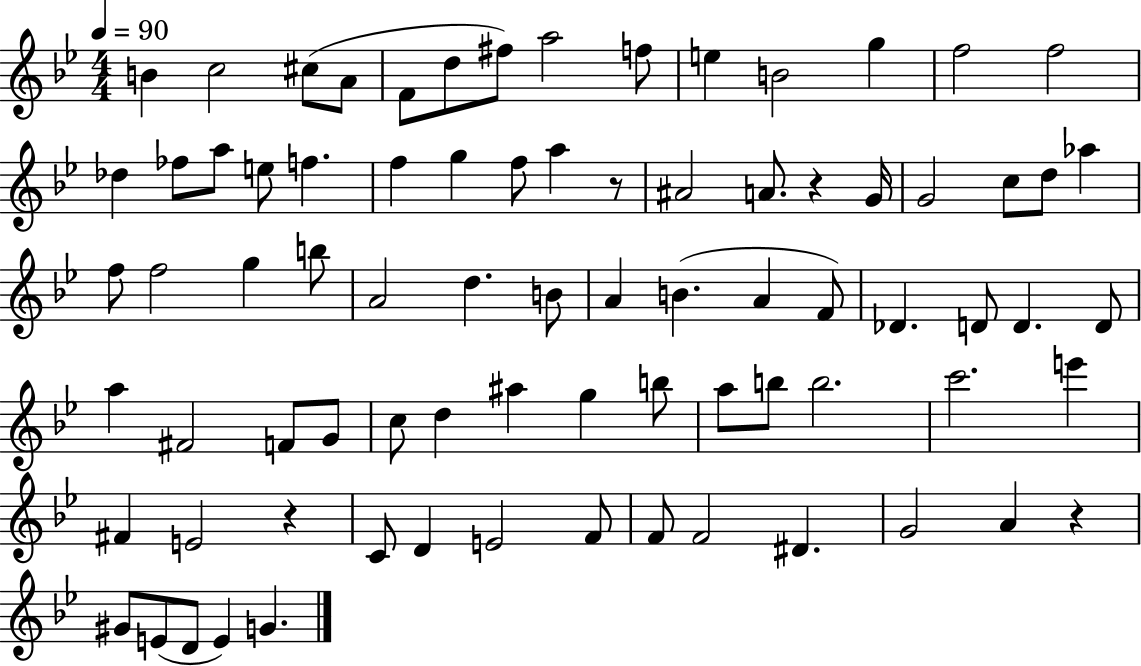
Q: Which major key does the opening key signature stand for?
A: Bb major